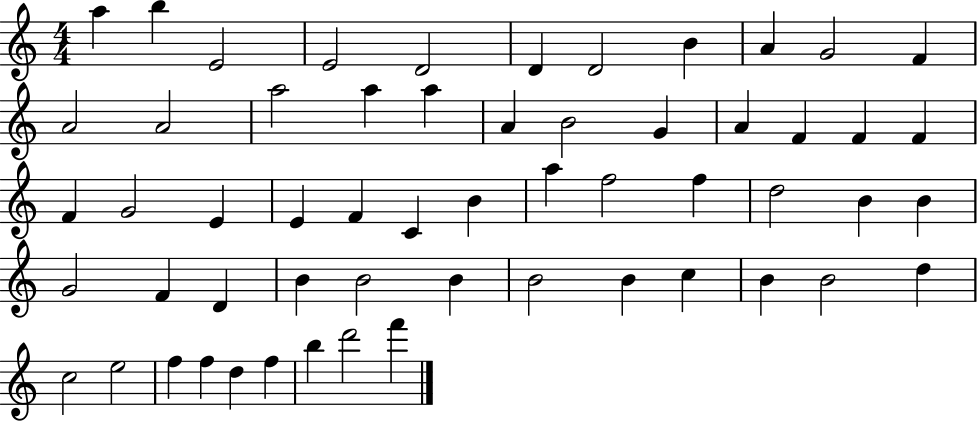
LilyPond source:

{
  \clef treble
  \numericTimeSignature
  \time 4/4
  \key c \major
  a''4 b''4 e'2 | e'2 d'2 | d'4 d'2 b'4 | a'4 g'2 f'4 | \break a'2 a'2 | a''2 a''4 a''4 | a'4 b'2 g'4 | a'4 f'4 f'4 f'4 | \break f'4 g'2 e'4 | e'4 f'4 c'4 b'4 | a''4 f''2 f''4 | d''2 b'4 b'4 | \break g'2 f'4 d'4 | b'4 b'2 b'4 | b'2 b'4 c''4 | b'4 b'2 d''4 | \break c''2 e''2 | f''4 f''4 d''4 f''4 | b''4 d'''2 f'''4 | \bar "|."
}